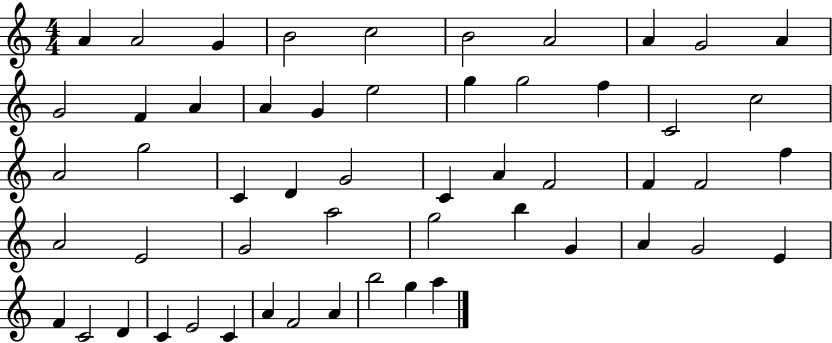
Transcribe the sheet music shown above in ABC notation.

X:1
T:
M:4/4
L:1/8
K:C
A2 A4 G2 | B4 c4 | B4 A4 | A2 G4 A2 |
G4 F2 A2 | A2 G2 e4 | g2 g4 f2 | C4 c4 |
A4 g4 | C2 D2 G4 | C2 A2 F4 | F2 F4 f2 |
A4 E4 | G4 a4 | g4 b2 G2 | A2 G4 E2 |
F2 C4 D2 | C2 E4 C2 | A2 F4 A2 | b4 g2 a2 |]